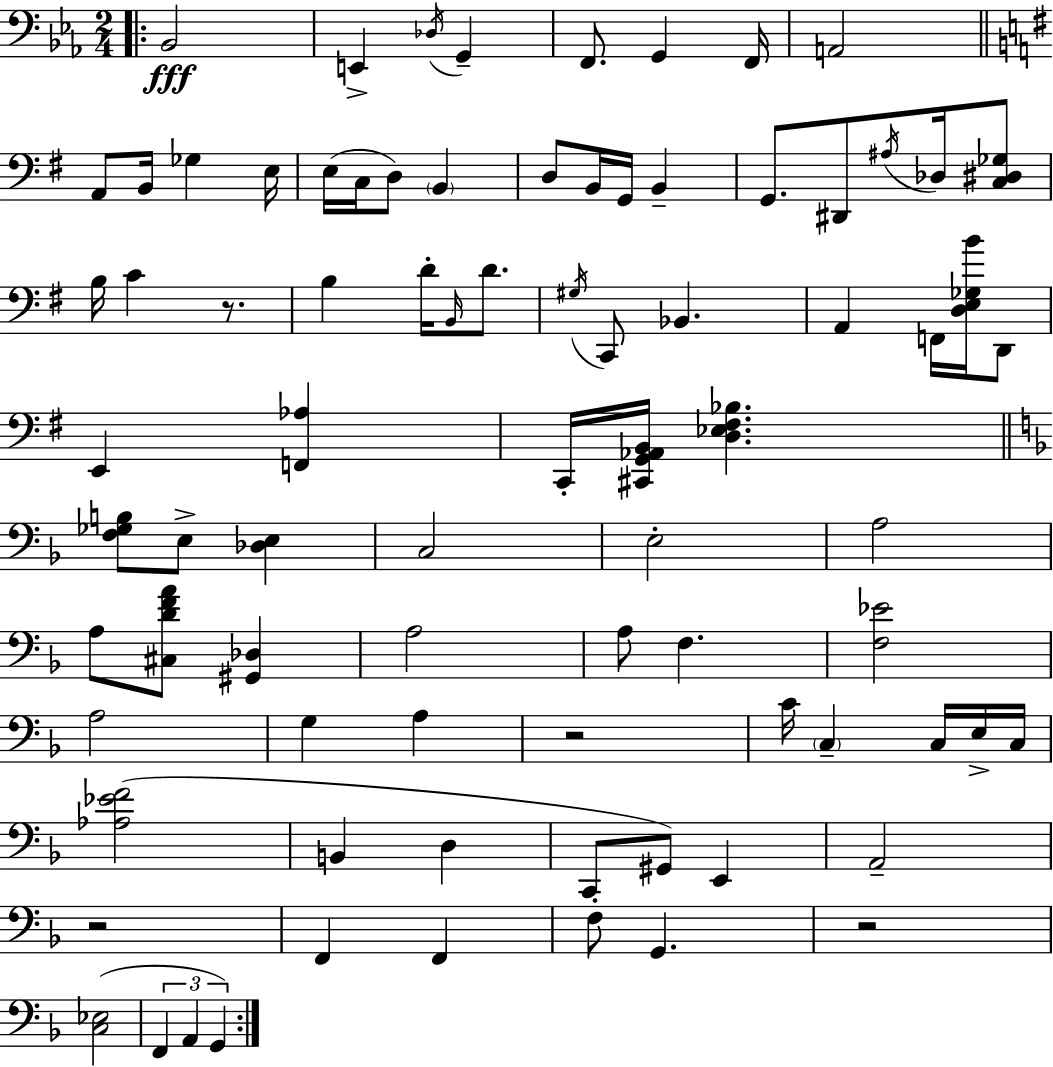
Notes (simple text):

Bb2/h E2/q {Db3/s} G2/q F2/e. G2/q F2/s A2/h A2/e B2/s Gb3/q E3/s E3/s C3/s D3/e B2/q D3/e B2/s G2/s B2/q G2/e. D#2/e {A#3/s} Db3/s [C3,D#3,Gb3]/e B3/s C4/q R/e. B3/q D4/s {B2/s} D4/e. {G#3/s} C2/e Bb2/q. A2/q F2/s [D3,E3,Gb3,B4]/s D2/e E2/q [F2,Ab3]/q C2/s [C#2,G2,Ab2,B2]/s [D3,Eb3,F#3,Bb3]/q. [F3,Gb3,B3]/e E3/e [Db3,E3]/q C3/h E3/h A3/h A3/e [C#3,D4,F4,A4]/e [G#2,Db3]/q A3/h A3/e F3/q. [F3,Eb4]/h A3/h G3/q A3/q R/h C4/s C3/q C3/s E3/s C3/s [Ab3,Eb4,F4]/h B2/q D3/q C2/e G#2/e E2/q A2/h R/h F2/q F2/q F3/e G2/q. R/h [C3,Eb3]/h 3(F2/q A2/q G2/q)